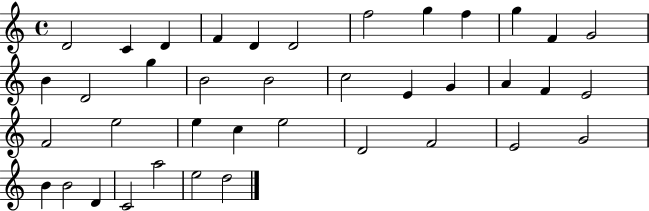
{
  \clef treble
  \time 4/4
  \defaultTimeSignature
  \key c \major
  d'2 c'4 d'4 | f'4 d'4 d'2 | f''2 g''4 f''4 | g''4 f'4 g'2 | \break b'4 d'2 g''4 | b'2 b'2 | c''2 e'4 g'4 | a'4 f'4 e'2 | \break f'2 e''2 | e''4 c''4 e''2 | d'2 f'2 | e'2 g'2 | \break b'4 b'2 d'4 | c'2 a''2 | e''2 d''2 | \bar "|."
}